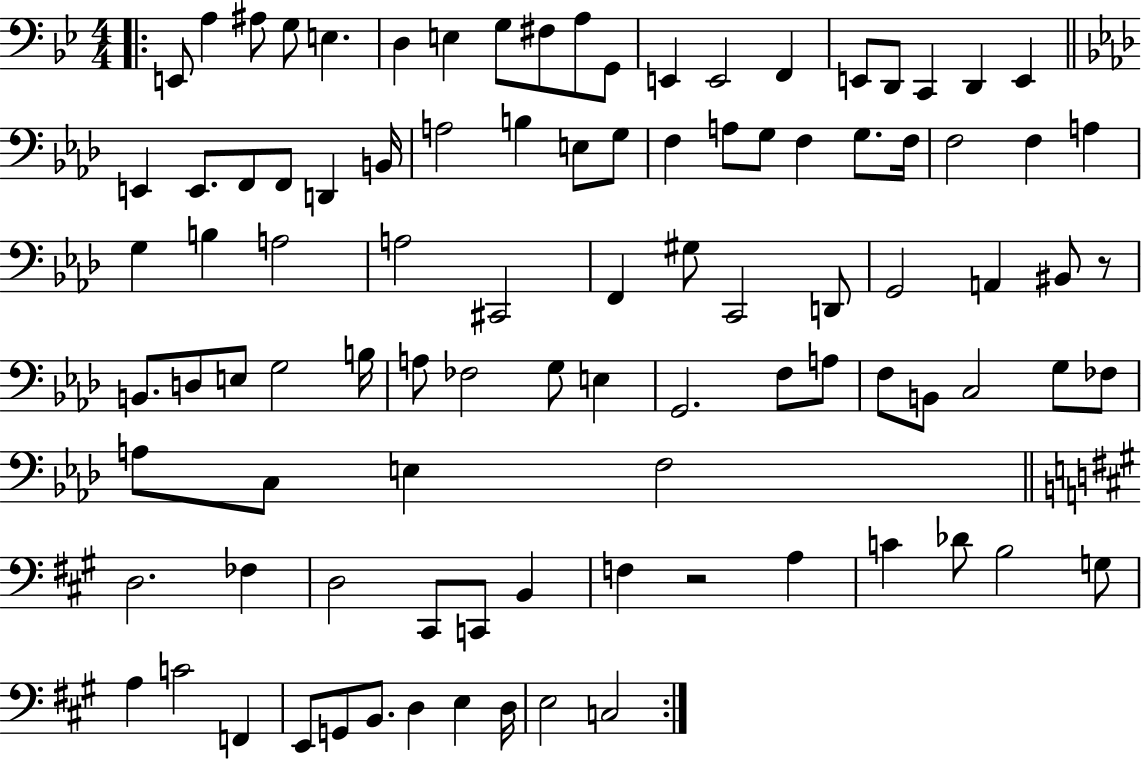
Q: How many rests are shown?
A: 2